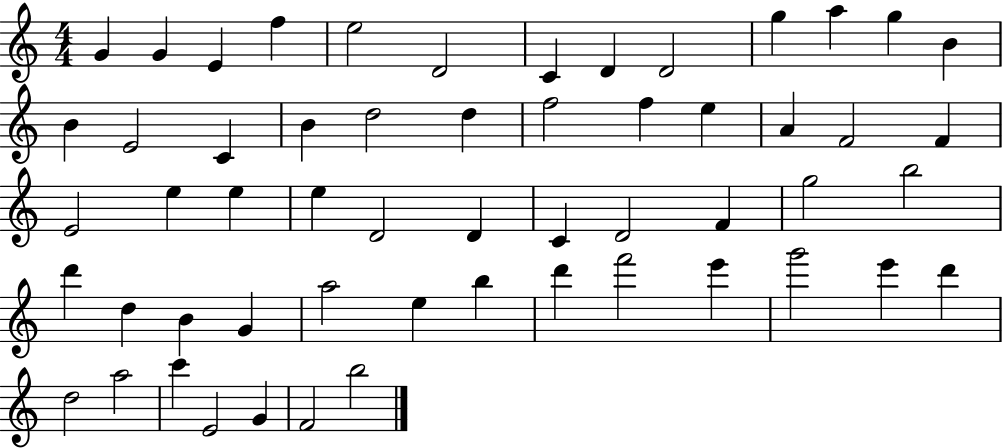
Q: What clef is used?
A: treble